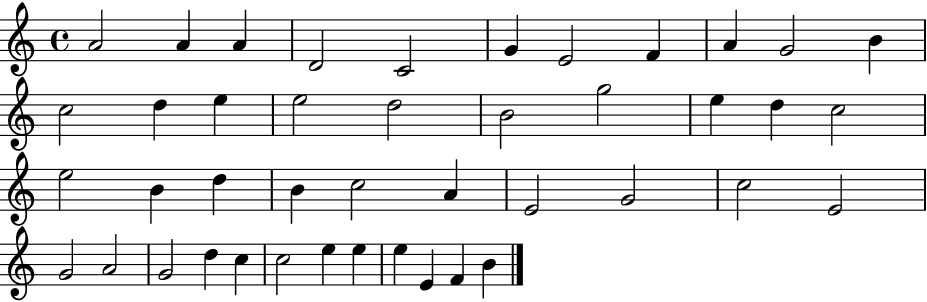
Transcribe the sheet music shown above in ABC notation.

X:1
T:
M:C
L:1/8
K:C
A4 A2 A2 | D4 C4 | G2 E4 F2 | A2 G4 B2 |
c4 d2 e2 | e4 d4 | B4 g4 | e2 d2 c4 |
e4 B2 d2 | B2 c4 A2 | E4 G4 | c4 E4 |
G4 A4 | G4 d2 c2 | c4 e2 e2 | e2 E2 F2 B2 |]